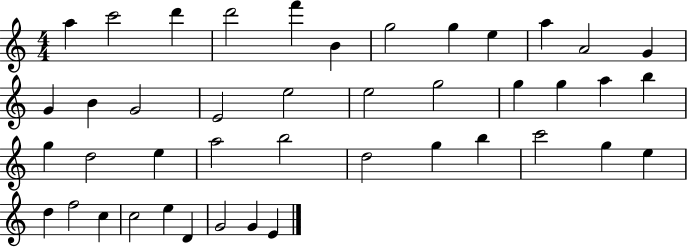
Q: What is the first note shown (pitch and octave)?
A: A5